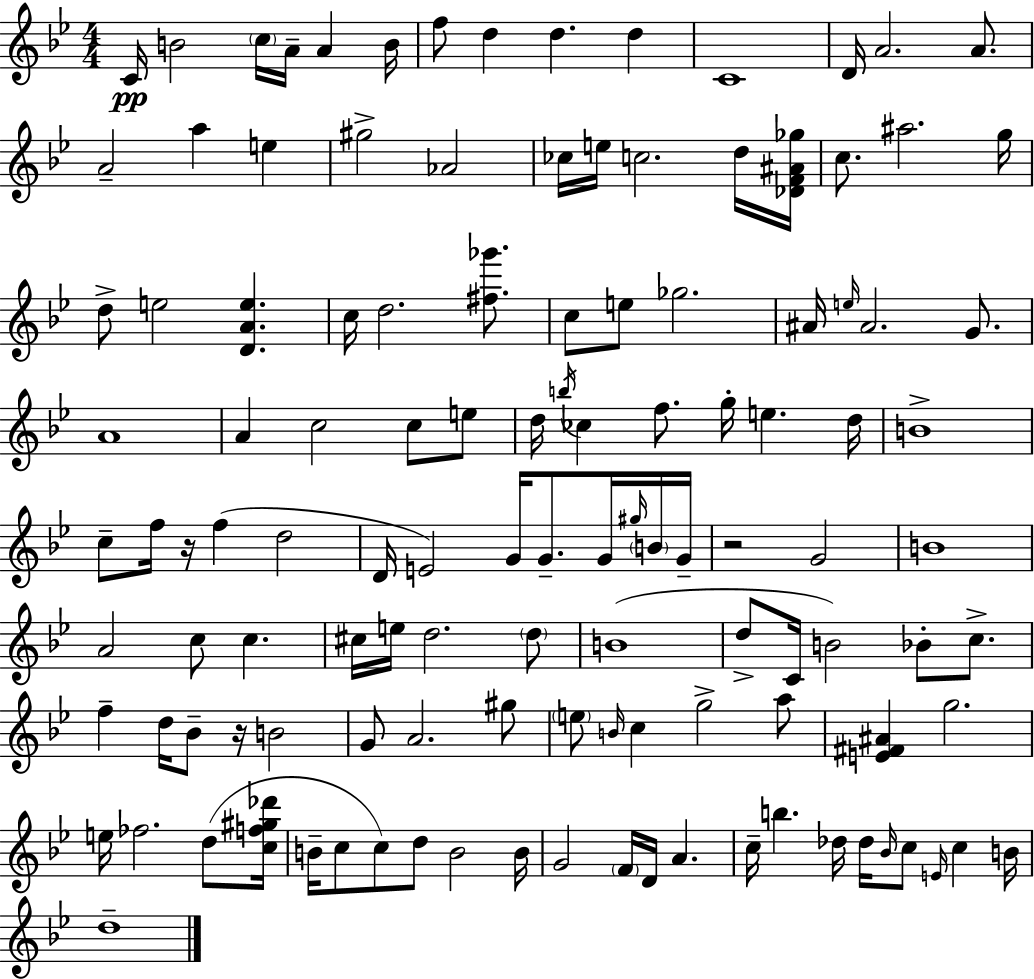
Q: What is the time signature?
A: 4/4